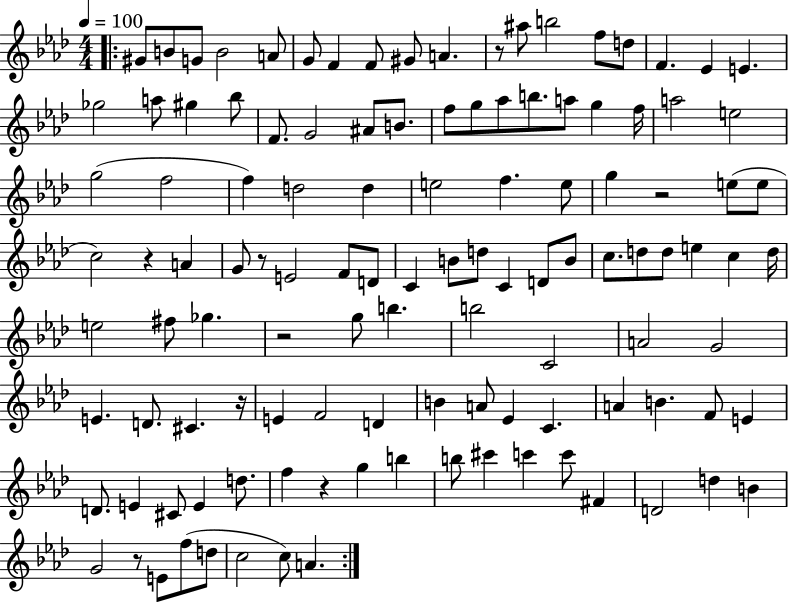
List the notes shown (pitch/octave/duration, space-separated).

G#4/e B4/e G4/e B4/h A4/e G4/e F4/q F4/e G#4/e A4/q. R/e A#5/e B5/h F5/e D5/e F4/q. Eb4/q E4/q. Gb5/h A5/e G#5/q Bb5/e F4/e. G4/h A#4/e B4/e. F5/e G5/e Ab5/e B5/e. A5/e G5/q F5/s A5/h E5/h G5/h F5/h F5/q D5/h D5/q E5/h F5/q. E5/e G5/q R/h E5/e E5/e C5/h R/q A4/q G4/e R/e E4/h F4/e D4/e C4/q B4/e D5/e C4/q D4/e B4/e C5/e. D5/e D5/e E5/q C5/q D5/s E5/h F#5/e Gb5/q. R/h G5/e B5/q. B5/h C4/h A4/h G4/h E4/q. D4/e. C#4/q. R/s E4/q F4/h D4/q B4/q A4/e Eb4/q C4/q. A4/q B4/q. F4/e E4/q D4/e. E4/q C#4/e E4/q D5/e. F5/q R/q G5/q B5/q B5/e C#6/q C6/q C6/e F#4/q D4/h D5/q B4/q G4/h R/e E4/e F5/e D5/e C5/h C5/e A4/q.